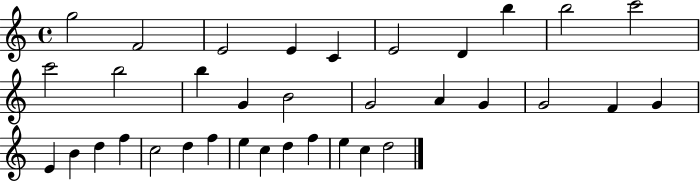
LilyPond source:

{
  \clef treble
  \time 4/4
  \defaultTimeSignature
  \key c \major
  g''2 f'2 | e'2 e'4 c'4 | e'2 d'4 b''4 | b''2 c'''2 | \break c'''2 b''2 | b''4 g'4 b'2 | g'2 a'4 g'4 | g'2 f'4 g'4 | \break e'4 b'4 d''4 f''4 | c''2 d''4 f''4 | e''4 c''4 d''4 f''4 | e''4 c''4 d''2 | \break \bar "|."
}